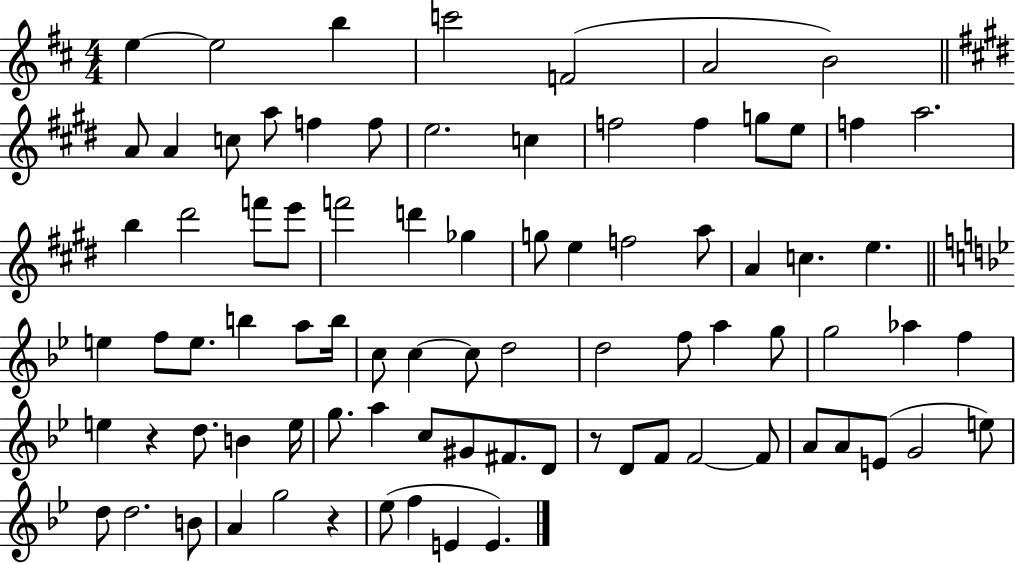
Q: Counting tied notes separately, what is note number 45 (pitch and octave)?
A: D5